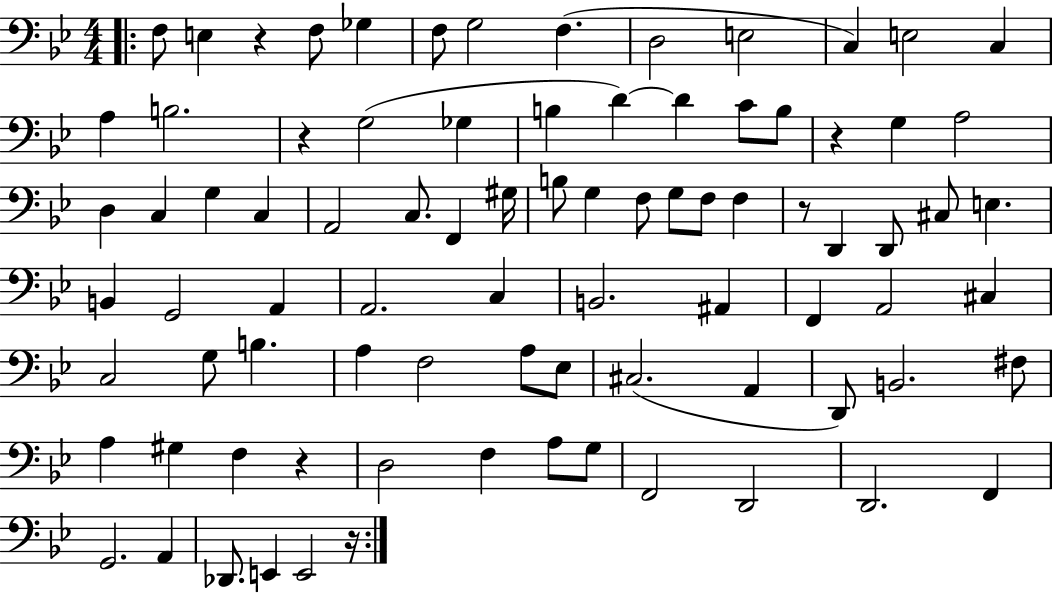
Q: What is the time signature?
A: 4/4